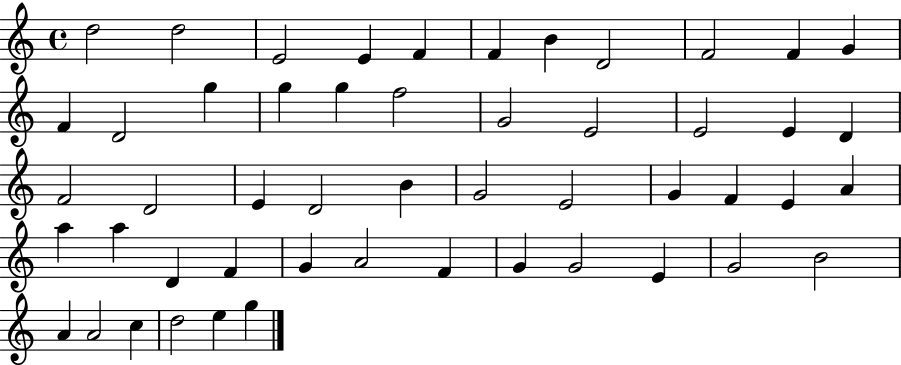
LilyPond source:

{
  \clef treble
  \time 4/4
  \defaultTimeSignature
  \key c \major
  d''2 d''2 | e'2 e'4 f'4 | f'4 b'4 d'2 | f'2 f'4 g'4 | \break f'4 d'2 g''4 | g''4 g''4 f''2 | g'2 e'2 | e'2 e'4 d'4 | \break f'2 d'2 | e'4 d'2 b'4 | g'2 e'2 | g'4 f'4 e'4 a'4 | \break a''4 a''4 d'4 f'4 | g'4 a'2 f'4 | g'4 g'2 e'4 | g'2 b'2 | \break a'4 a'2 c''4 | d''2 e''4 g''4 | \bar "|."
}